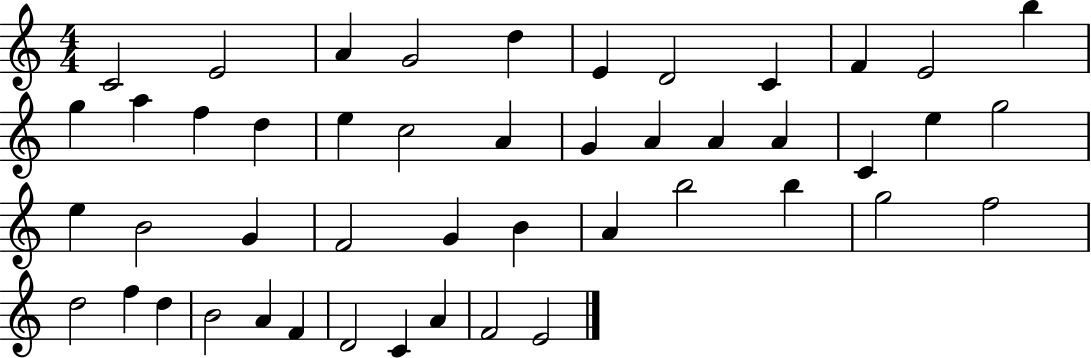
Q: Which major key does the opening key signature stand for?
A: C major